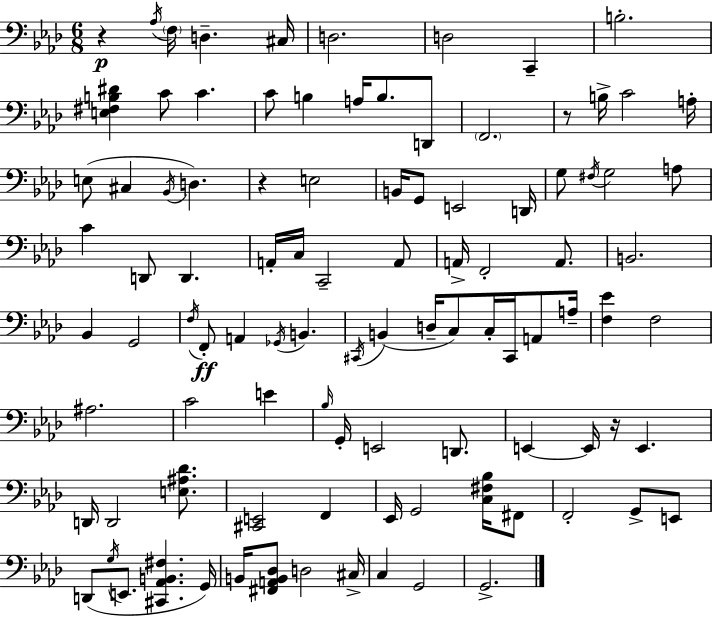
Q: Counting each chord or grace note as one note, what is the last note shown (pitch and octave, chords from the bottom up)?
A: G2